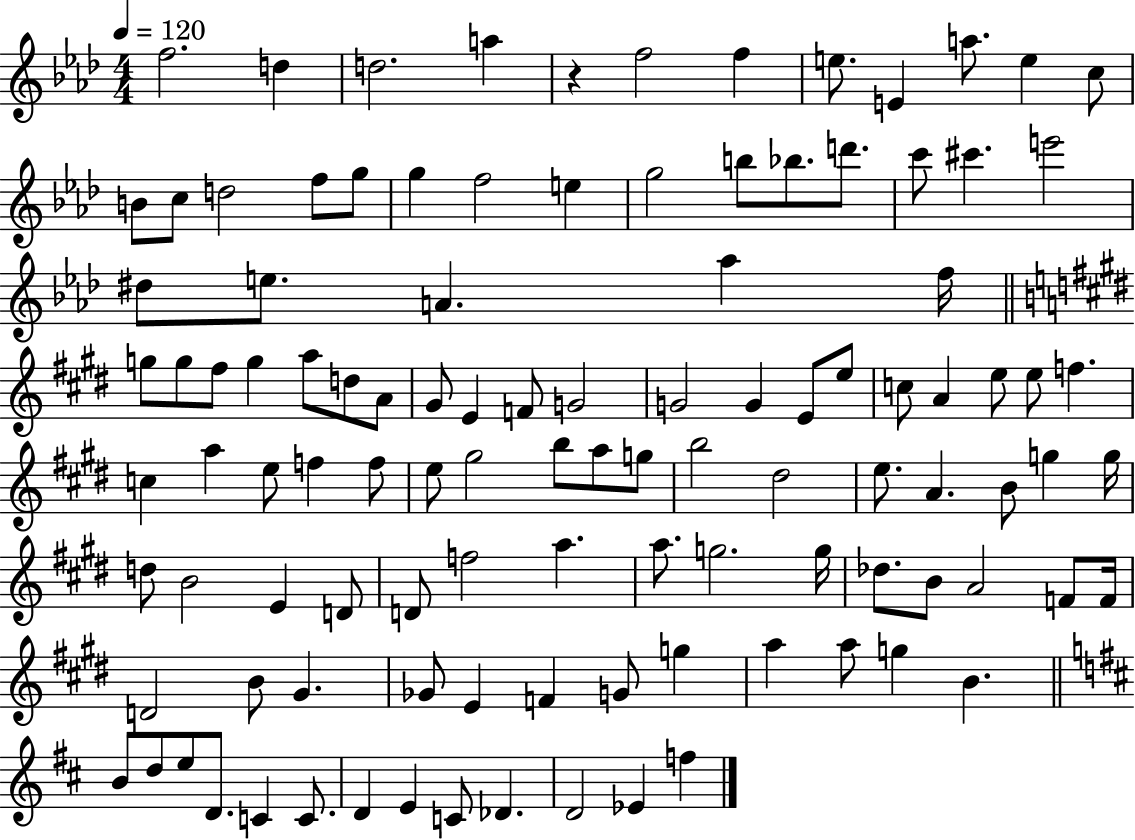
F5/h. D5/q D5/h. A5/q R/q F5/h F5/q E5/e. E4/q A5/e. E5/q C5/e B4/e C5/e D5/h F5/e G5/e G5/q F5/h E5/q G5/h B5/e Bb5/e. D6/e. C6/e C#6/q. E6/h D#5/e E5/e. A4/q. Ab5/q F5/s G5/e G5/e F#5/e G5/q A5/e D5/e A4/e G#4/e E4/q F4/e G4/h G4/h G4/q E4/e E5/e C5/e A4/q E5/e E5/e F5/q. C5/q A5/q E5/e F5/q F5/e E5/e G#5/h B5/e A5/e G5/e B5/h D#5/h E5/e. A4/q. B4/e G5/q G5/s D5/e B4/h E4/q D4/e D4/e F5/h A5/q. A5/e. G5/h. G5/s Db5/e. B4/e A4/h F4/e F4/s D4/h B4/e G#4/q. Gb4/e E4/q F4/q G4/e G5/q A5/q A5/e G5/q B4/q. B4/e D5/e E5/e D4/e. C4/q C4/e. D4/q E4/q C4/e Db4/q. D4/h Eb4/q F5/q